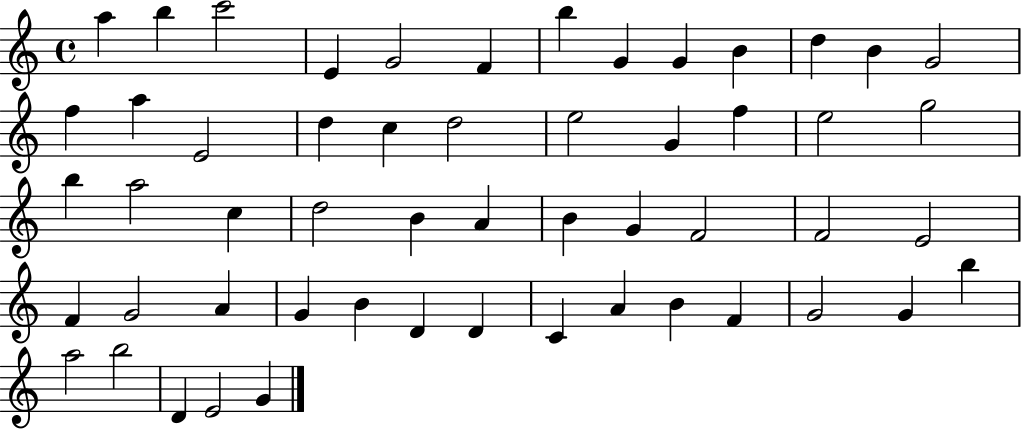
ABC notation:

X:1
T:
M:C
L:1/8
K:C
a2 b2 c'4 | E2 G4 F2 | b2 G2 G2 B2 | d2 B2 G4 |
f2 a2 E4 | d2 c2 d4 | e4 G2 f2 | e4 g4 |
b2 a4 c2 | d4 B2 A2 | B2 G2 F4 | F4 E4 |
F2 G4 A2 | G2 B2 D2 D2 | C2 A2 B2 F2 | G4 G2 b2 |
a4 b4 | D2 E4 G2 |]